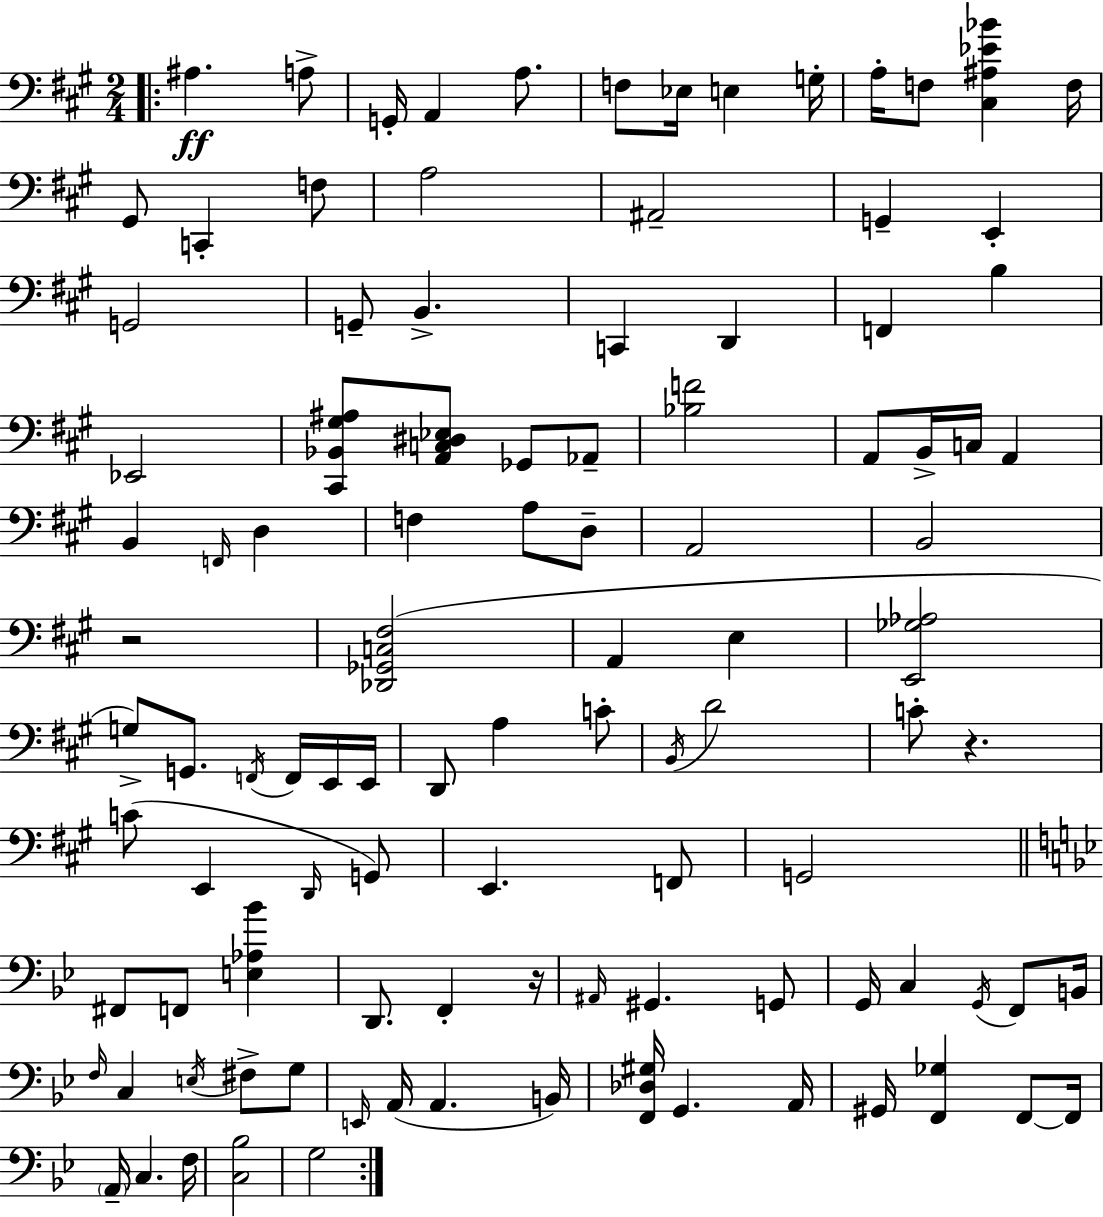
{
  \clef bass
  \numericTimeSignature
  \time 2/4
  \key a \major
  \repeat volta 2 { \bar ".|:" ais4.\ff a8-> | g,16-. a,4 a8. | f8 ees16 e4 g16-. | a16-. f8 <cis ais ees' bes'>4 f16 | \break gis,8 c,4-. f8 | a2 | ais,2-- | g,4-- e,4-. | \break g,2 | g,8-- b,4.-> | c,4 d,4 | f,4 b4 | \break ees,2 | <cis, bes, gis ais>8 <a, c dis ees>8 ges,8 aes,8-- | <bes f'>2 | a,8 b,16-> c16 a,4 | \break b,4 \grace { f,16 } d4 | f4 a8 d8-- | a,2 | b,2 | \break r2 | <des, ges, c fis>2( | a,4 e4 | <e, ges aes>2 | \break g8->) g,8. \acciaccatura { f,16 } f,16 e,16 e,16 | d,8 a4 c'8-. | \acciaccatura { b,16 } d'2 | c'8-. r4. | \break c'8( e,4 \grace { d,16 } g,8) | e,4. f,8 | g,2 | \bar "||" \break \key bes \major fis,8 f,8 <e aes bes'>4 | d,8. f,4-. r16 | \grace { ais,16 } gis,4. g,8 | g,16 c4 \acciaccatura { g,16 } f,8 b,16 | \break \grace { f16 } c4 \acciaccatura { e16 } fis8-> g8 | \grace { e,16 }( a,16 a,4. b,16) | <f, des gis>16 g,4. a,16 | gis,16 <f, ges>4 f,8~ f,16 | \break \parenthesize a,16-- c4. f16 | <c bes>2 | g2 | }
}